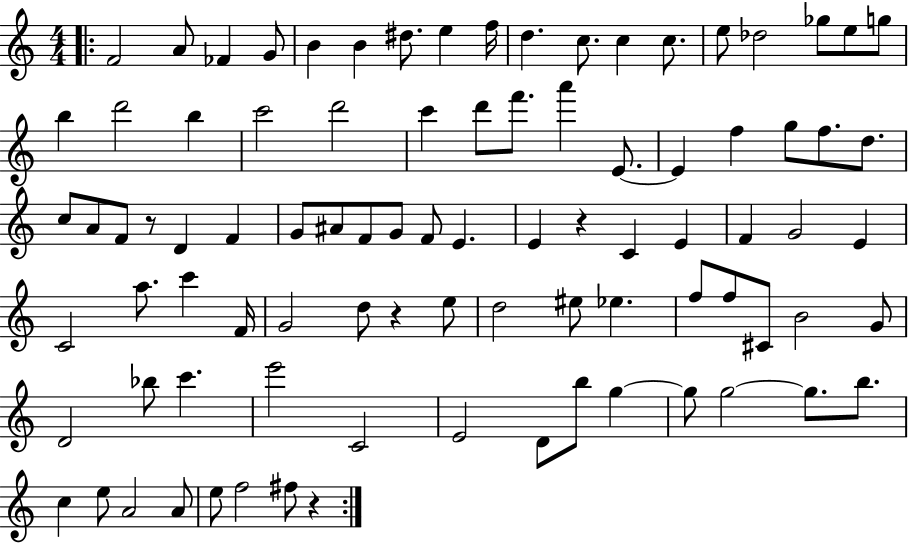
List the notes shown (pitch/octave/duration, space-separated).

F4/h A4/e Fb4/q G4/e B4/q B4/q D#5/e. E5/q F5/s D5/q. C5/e. C5/q C5/e. E5/e Db5/h Gb5/e E5/e G5/e B5/q D6/h B5/q C6/h D6/h C6/q D6/e F6/e. A6/q E4/e. E4/q F5/q G5/e F5/e. D5/e. C5/e A4/e F4/e R/e D4/q F4/q G4/e A#4/e F4/e G4/e F4/e E4/q. E4/q R/q C4/q E4/q F4/q G4/h E4/q C4/h A5/e. C6/q F4/s G4/h D5/e R/q E5/e D5/h E#5/e Eb5/q. F5/e F5/e C#4/e B4/h G4/e D4/h Bb5/e C6/q. E6/h C4/h E4/h D4/e B5/e G5/q G5/e G5/h G5/e. B5/e. C5/q E5/e A4/h A4/e E5/e F5/h F#5/e R/q